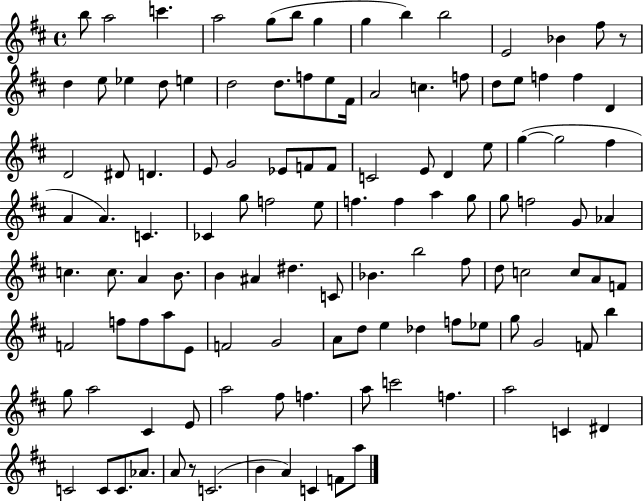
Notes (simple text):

B5/e A5/h C6/q. A5/h G5/e B5/e G5/q G5/q B5/q B5/h E4/h Bb4/q F#5/e R/e D5/q E5/e Eb5/q D5/e E5/q D5/h D5/e. F5/e E5/e F#4/s A4/h C5/q. F5/e D5/e E5/e F5/q F5/q D4/q D4/h D#4/e D4/q. E4/e G4/h Eb4/e F4/e F4/e C4/h E4/e D4/q E5/e G5/q G5/h F#5/q A4/q A4/q. C4/q. Cb4/q G5/e F5/h E5/e F5/q. F5/q A5/q G5/e G5/e F5/h G4/e Ab4/q C5/q. C5/e. A4/q B4/e. B4/q A#4/q D#5/q. C4/e Bb4/q. B5/h F#5/e D5/e C5/h C5/e A4/e F4/e F4/h F5/e F5/e A5/e E4/e F4/h G4/h A4/e D5/e E5/q Db5/q F5/e Eb5/e G5/e G4/h F4/e B5/q G5/e A5/h C#4/q E4/e A5/h F#5/e F5/q. A5/e C6/h F5/q. A5/h C4/q D#4/q C4/h C4/e C4/e. Ab4/e. A4/e R/e C4/h. B4/q A4/q C4/q F4/e A5/e